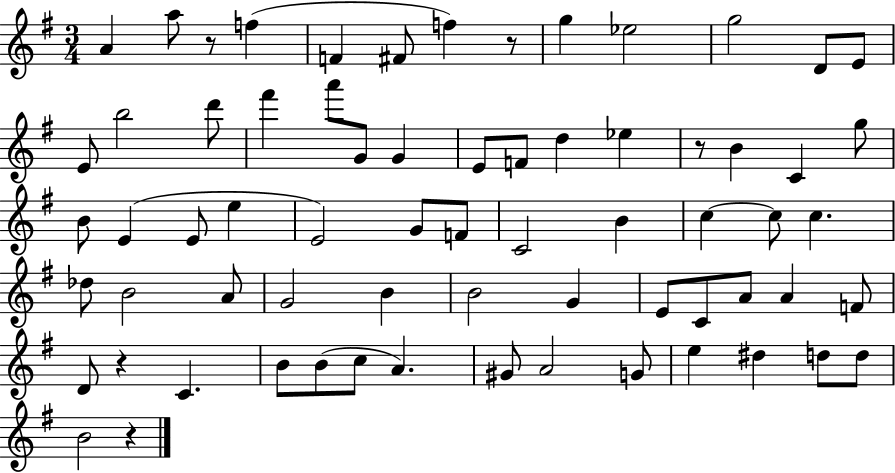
{
  \clef treble
  \numericTimeSignature
  \time 3/4
  \key g \major
  a'4 a''8 r8 f''4( | f'4 fis'8 f''4) r8 | g''4 ees''2 | g''2 d'8 e'8 | \break e'8 b''2 d'''8 | fis'''4 a'''8 g'8 g'4 | e'8 f'8 d''4 ees''4 | r8 b'4 c'4 g''8 | \break b'8 e'4( e'8 e''4 | e'2) g'8 f'8 | c'2 b'4 | c''4~ c''8 c''4. | \break des''8 b'2 a'8 | g'2 b'4 | b'2 g'4 | e'8 c'8 a'8 a'4 f'8 | \break d'8 r4 c'4. | b'8 b'8( c''8 a'4.) | gis'8 a'2 g'8 | e''4 dis''4 d''8 d''8 | \break b'2 r4 | \bar "|."
}